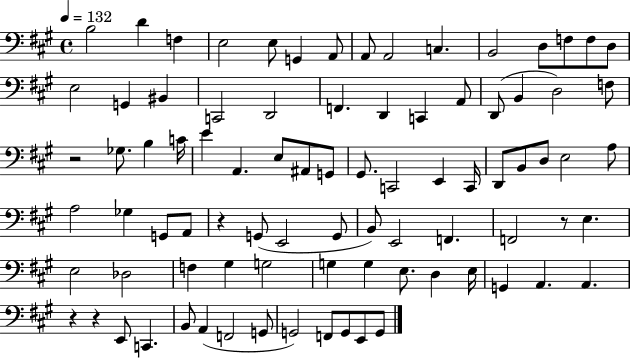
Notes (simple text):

B3/h D4/q F3/q E3/h E3/e G2/q A2/e A2/e A2/h C3/q. B2/h D3/e F3/e F3/e D3/e E3/h G2/q B#2/q C2/h D2/h F2/q. D2/q C2/q A2/e D2/e B2/q D3/h F3/e R/h Gb3/e. B3/q C4/s E4/q A2/q. E3/e A#2/e G2/e G#2/e. C2/h E2/q C2/s D2/e B2/e D3/e E3/h A3/e A3/h Gb3/q G2/e A2/e R/q G2/e E2/h G2/e B2/e E2/h F2/q. F2/h R/e E3/q. E3/h Db3/h F3/q G#3/q G3/h G3/q G3/q E3/e. D3/q E3/s G2/q A2/q. A2/q. R/q R/q E2/e C2/q. B2/e A2/q F2/h G2/e G2/h F2/e G2/e E2/e G2/e